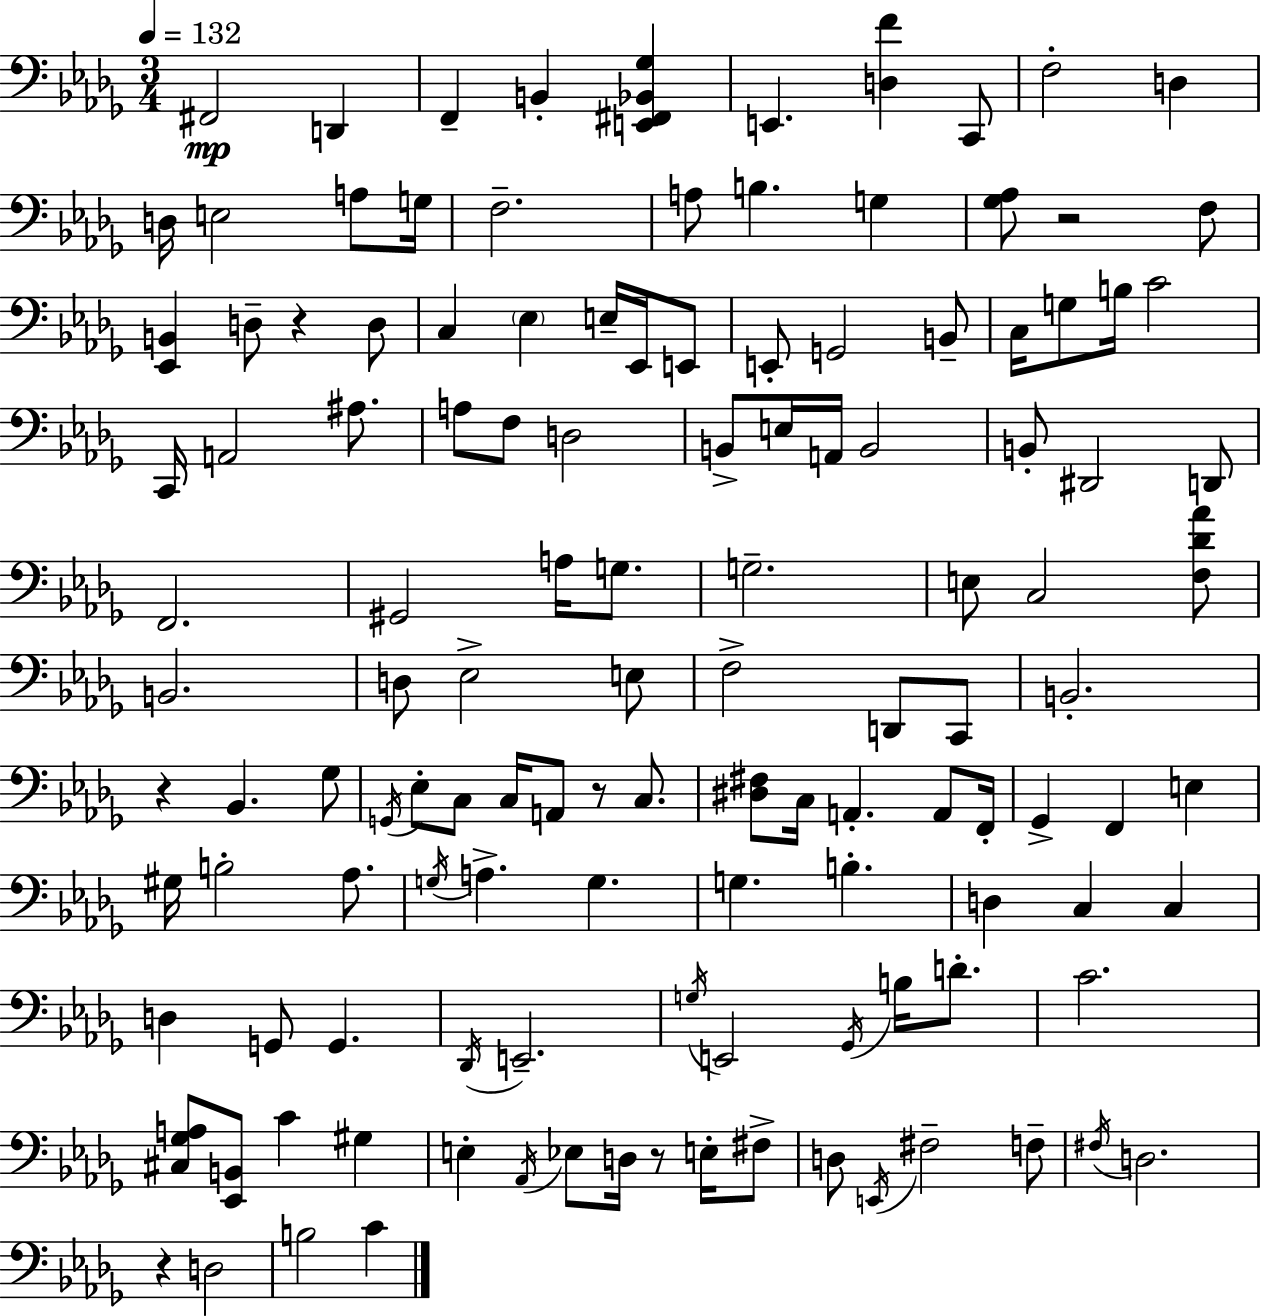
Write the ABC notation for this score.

X:1
T:
M:3/4
L:1/8
Q:1/4=132
K:Bbm clef=bass
!mp!^F,,4 =D,,2 | !tenuto!F,,2 .=B,,2 [=E,,^F,,_B,,G,]2 | =E,,3 [=D,F]2 C,, | .F,4 =D,2 |
=D,/2 =E,4 =A, =G,/2 | !tenuto!F,6 | =A, =B,3 =G,2 | [G,A,] z4 F, |
[E,,=B,,]2 !tenuto!=D, z2 =D, | C,2 E,2 !tenuto!=E,/2 _E,,/2 =E,, | .=E,, =G,,4 !tenuto!=B,, | C,/2 =G, =B,/2 C4 |
C,,/2 =A,,4 ^A,3/2 | =A, F, =D,4 | !accent!=B,, =E,/2 =A,,/2 =B,,4 | .=B,, ^D,,4 =D,, |
F,,6 | ^G,,4 =A,/2 =G,3/2 | !tenuto!=G,6 | =E, C,4 [F,DA] |
=B,,6 | =D, !accent!E,4 =E, | !accent!F,4 =D,, C,, | .=B,,6 |
z2 B,,3 G, | {/=G,,/2} .E, C, C,/2 =A,, z C,3/2 | [^D,^F,] C,/2 .=A,,3 =A,, .=F,,/2 | !accent!G,,2 F,,2 =E,2 |
^G,/2 .=B,4 A,3/2 | {/=G,/2} !accent!=A,3 =G,3 | =G,3 .=B,3 | =D,2 C,2 C,2 |
=D,2 =G,, =G,,3 | {/D,,/2} !tenuto!=E,,6 | {/=G,/2} =E,,4 {/_G,,/2} =B,/2 .=D3/2 | C6 |
[^C,G,=A,] [E,,=B,,] =C2 ^G,2 | .=E,2 {/A,,/2} _E, =D,/2 z .=E,/2 !accent!^F, | =D, {/=E,,/2} !tenuto!^F,4 !tenuto!=F, | {/^F,/2} =D,6 |
z2 =D,4 | =B,4 C2 |]